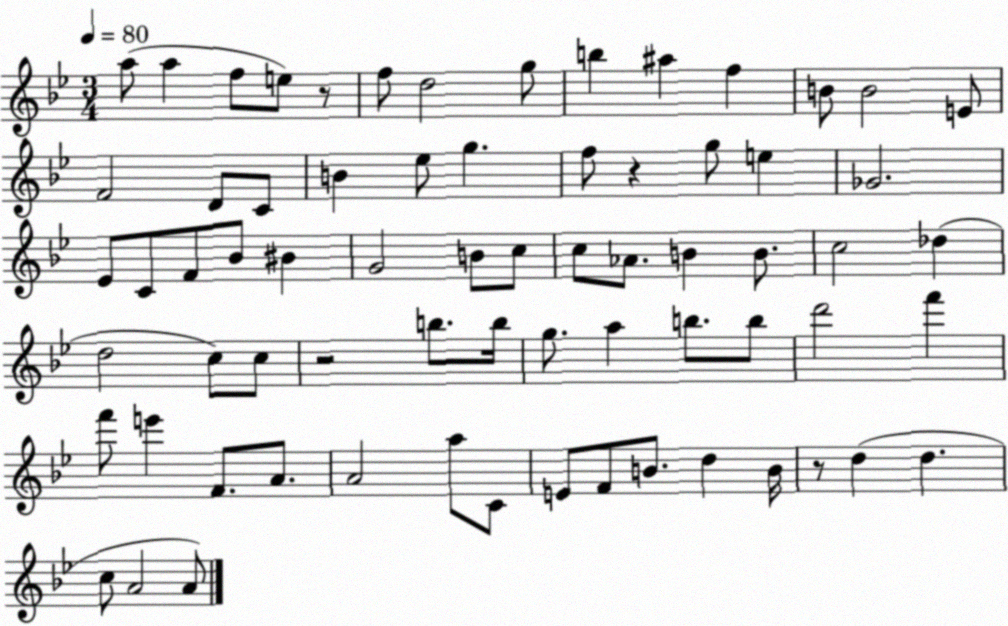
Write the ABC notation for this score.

X:1
T:
M:3/4
L:1/8
Q:1/4=80
K:Bb
(a a2 f =e) z | f d4 g | =b2 ^a2 f2 | =B =B4 =E |
F4 D C | =B2 e g3 | f z2 g =e2 | _G6 |
E C F B ^B2 | G4 =B c | c _A3/2 =B2 =B3/2 | c4 (_d2 |
d4 c) c | z4 =b3/2 =b/2 | g3/2 a2 =b3/2 =b | d'4 f'2 |
f' =e'2 F3/2 A3/2 | A4 a C | =E F =B3/2 d2 =B/2 | z (d2 d3 |
c A4 A) |]